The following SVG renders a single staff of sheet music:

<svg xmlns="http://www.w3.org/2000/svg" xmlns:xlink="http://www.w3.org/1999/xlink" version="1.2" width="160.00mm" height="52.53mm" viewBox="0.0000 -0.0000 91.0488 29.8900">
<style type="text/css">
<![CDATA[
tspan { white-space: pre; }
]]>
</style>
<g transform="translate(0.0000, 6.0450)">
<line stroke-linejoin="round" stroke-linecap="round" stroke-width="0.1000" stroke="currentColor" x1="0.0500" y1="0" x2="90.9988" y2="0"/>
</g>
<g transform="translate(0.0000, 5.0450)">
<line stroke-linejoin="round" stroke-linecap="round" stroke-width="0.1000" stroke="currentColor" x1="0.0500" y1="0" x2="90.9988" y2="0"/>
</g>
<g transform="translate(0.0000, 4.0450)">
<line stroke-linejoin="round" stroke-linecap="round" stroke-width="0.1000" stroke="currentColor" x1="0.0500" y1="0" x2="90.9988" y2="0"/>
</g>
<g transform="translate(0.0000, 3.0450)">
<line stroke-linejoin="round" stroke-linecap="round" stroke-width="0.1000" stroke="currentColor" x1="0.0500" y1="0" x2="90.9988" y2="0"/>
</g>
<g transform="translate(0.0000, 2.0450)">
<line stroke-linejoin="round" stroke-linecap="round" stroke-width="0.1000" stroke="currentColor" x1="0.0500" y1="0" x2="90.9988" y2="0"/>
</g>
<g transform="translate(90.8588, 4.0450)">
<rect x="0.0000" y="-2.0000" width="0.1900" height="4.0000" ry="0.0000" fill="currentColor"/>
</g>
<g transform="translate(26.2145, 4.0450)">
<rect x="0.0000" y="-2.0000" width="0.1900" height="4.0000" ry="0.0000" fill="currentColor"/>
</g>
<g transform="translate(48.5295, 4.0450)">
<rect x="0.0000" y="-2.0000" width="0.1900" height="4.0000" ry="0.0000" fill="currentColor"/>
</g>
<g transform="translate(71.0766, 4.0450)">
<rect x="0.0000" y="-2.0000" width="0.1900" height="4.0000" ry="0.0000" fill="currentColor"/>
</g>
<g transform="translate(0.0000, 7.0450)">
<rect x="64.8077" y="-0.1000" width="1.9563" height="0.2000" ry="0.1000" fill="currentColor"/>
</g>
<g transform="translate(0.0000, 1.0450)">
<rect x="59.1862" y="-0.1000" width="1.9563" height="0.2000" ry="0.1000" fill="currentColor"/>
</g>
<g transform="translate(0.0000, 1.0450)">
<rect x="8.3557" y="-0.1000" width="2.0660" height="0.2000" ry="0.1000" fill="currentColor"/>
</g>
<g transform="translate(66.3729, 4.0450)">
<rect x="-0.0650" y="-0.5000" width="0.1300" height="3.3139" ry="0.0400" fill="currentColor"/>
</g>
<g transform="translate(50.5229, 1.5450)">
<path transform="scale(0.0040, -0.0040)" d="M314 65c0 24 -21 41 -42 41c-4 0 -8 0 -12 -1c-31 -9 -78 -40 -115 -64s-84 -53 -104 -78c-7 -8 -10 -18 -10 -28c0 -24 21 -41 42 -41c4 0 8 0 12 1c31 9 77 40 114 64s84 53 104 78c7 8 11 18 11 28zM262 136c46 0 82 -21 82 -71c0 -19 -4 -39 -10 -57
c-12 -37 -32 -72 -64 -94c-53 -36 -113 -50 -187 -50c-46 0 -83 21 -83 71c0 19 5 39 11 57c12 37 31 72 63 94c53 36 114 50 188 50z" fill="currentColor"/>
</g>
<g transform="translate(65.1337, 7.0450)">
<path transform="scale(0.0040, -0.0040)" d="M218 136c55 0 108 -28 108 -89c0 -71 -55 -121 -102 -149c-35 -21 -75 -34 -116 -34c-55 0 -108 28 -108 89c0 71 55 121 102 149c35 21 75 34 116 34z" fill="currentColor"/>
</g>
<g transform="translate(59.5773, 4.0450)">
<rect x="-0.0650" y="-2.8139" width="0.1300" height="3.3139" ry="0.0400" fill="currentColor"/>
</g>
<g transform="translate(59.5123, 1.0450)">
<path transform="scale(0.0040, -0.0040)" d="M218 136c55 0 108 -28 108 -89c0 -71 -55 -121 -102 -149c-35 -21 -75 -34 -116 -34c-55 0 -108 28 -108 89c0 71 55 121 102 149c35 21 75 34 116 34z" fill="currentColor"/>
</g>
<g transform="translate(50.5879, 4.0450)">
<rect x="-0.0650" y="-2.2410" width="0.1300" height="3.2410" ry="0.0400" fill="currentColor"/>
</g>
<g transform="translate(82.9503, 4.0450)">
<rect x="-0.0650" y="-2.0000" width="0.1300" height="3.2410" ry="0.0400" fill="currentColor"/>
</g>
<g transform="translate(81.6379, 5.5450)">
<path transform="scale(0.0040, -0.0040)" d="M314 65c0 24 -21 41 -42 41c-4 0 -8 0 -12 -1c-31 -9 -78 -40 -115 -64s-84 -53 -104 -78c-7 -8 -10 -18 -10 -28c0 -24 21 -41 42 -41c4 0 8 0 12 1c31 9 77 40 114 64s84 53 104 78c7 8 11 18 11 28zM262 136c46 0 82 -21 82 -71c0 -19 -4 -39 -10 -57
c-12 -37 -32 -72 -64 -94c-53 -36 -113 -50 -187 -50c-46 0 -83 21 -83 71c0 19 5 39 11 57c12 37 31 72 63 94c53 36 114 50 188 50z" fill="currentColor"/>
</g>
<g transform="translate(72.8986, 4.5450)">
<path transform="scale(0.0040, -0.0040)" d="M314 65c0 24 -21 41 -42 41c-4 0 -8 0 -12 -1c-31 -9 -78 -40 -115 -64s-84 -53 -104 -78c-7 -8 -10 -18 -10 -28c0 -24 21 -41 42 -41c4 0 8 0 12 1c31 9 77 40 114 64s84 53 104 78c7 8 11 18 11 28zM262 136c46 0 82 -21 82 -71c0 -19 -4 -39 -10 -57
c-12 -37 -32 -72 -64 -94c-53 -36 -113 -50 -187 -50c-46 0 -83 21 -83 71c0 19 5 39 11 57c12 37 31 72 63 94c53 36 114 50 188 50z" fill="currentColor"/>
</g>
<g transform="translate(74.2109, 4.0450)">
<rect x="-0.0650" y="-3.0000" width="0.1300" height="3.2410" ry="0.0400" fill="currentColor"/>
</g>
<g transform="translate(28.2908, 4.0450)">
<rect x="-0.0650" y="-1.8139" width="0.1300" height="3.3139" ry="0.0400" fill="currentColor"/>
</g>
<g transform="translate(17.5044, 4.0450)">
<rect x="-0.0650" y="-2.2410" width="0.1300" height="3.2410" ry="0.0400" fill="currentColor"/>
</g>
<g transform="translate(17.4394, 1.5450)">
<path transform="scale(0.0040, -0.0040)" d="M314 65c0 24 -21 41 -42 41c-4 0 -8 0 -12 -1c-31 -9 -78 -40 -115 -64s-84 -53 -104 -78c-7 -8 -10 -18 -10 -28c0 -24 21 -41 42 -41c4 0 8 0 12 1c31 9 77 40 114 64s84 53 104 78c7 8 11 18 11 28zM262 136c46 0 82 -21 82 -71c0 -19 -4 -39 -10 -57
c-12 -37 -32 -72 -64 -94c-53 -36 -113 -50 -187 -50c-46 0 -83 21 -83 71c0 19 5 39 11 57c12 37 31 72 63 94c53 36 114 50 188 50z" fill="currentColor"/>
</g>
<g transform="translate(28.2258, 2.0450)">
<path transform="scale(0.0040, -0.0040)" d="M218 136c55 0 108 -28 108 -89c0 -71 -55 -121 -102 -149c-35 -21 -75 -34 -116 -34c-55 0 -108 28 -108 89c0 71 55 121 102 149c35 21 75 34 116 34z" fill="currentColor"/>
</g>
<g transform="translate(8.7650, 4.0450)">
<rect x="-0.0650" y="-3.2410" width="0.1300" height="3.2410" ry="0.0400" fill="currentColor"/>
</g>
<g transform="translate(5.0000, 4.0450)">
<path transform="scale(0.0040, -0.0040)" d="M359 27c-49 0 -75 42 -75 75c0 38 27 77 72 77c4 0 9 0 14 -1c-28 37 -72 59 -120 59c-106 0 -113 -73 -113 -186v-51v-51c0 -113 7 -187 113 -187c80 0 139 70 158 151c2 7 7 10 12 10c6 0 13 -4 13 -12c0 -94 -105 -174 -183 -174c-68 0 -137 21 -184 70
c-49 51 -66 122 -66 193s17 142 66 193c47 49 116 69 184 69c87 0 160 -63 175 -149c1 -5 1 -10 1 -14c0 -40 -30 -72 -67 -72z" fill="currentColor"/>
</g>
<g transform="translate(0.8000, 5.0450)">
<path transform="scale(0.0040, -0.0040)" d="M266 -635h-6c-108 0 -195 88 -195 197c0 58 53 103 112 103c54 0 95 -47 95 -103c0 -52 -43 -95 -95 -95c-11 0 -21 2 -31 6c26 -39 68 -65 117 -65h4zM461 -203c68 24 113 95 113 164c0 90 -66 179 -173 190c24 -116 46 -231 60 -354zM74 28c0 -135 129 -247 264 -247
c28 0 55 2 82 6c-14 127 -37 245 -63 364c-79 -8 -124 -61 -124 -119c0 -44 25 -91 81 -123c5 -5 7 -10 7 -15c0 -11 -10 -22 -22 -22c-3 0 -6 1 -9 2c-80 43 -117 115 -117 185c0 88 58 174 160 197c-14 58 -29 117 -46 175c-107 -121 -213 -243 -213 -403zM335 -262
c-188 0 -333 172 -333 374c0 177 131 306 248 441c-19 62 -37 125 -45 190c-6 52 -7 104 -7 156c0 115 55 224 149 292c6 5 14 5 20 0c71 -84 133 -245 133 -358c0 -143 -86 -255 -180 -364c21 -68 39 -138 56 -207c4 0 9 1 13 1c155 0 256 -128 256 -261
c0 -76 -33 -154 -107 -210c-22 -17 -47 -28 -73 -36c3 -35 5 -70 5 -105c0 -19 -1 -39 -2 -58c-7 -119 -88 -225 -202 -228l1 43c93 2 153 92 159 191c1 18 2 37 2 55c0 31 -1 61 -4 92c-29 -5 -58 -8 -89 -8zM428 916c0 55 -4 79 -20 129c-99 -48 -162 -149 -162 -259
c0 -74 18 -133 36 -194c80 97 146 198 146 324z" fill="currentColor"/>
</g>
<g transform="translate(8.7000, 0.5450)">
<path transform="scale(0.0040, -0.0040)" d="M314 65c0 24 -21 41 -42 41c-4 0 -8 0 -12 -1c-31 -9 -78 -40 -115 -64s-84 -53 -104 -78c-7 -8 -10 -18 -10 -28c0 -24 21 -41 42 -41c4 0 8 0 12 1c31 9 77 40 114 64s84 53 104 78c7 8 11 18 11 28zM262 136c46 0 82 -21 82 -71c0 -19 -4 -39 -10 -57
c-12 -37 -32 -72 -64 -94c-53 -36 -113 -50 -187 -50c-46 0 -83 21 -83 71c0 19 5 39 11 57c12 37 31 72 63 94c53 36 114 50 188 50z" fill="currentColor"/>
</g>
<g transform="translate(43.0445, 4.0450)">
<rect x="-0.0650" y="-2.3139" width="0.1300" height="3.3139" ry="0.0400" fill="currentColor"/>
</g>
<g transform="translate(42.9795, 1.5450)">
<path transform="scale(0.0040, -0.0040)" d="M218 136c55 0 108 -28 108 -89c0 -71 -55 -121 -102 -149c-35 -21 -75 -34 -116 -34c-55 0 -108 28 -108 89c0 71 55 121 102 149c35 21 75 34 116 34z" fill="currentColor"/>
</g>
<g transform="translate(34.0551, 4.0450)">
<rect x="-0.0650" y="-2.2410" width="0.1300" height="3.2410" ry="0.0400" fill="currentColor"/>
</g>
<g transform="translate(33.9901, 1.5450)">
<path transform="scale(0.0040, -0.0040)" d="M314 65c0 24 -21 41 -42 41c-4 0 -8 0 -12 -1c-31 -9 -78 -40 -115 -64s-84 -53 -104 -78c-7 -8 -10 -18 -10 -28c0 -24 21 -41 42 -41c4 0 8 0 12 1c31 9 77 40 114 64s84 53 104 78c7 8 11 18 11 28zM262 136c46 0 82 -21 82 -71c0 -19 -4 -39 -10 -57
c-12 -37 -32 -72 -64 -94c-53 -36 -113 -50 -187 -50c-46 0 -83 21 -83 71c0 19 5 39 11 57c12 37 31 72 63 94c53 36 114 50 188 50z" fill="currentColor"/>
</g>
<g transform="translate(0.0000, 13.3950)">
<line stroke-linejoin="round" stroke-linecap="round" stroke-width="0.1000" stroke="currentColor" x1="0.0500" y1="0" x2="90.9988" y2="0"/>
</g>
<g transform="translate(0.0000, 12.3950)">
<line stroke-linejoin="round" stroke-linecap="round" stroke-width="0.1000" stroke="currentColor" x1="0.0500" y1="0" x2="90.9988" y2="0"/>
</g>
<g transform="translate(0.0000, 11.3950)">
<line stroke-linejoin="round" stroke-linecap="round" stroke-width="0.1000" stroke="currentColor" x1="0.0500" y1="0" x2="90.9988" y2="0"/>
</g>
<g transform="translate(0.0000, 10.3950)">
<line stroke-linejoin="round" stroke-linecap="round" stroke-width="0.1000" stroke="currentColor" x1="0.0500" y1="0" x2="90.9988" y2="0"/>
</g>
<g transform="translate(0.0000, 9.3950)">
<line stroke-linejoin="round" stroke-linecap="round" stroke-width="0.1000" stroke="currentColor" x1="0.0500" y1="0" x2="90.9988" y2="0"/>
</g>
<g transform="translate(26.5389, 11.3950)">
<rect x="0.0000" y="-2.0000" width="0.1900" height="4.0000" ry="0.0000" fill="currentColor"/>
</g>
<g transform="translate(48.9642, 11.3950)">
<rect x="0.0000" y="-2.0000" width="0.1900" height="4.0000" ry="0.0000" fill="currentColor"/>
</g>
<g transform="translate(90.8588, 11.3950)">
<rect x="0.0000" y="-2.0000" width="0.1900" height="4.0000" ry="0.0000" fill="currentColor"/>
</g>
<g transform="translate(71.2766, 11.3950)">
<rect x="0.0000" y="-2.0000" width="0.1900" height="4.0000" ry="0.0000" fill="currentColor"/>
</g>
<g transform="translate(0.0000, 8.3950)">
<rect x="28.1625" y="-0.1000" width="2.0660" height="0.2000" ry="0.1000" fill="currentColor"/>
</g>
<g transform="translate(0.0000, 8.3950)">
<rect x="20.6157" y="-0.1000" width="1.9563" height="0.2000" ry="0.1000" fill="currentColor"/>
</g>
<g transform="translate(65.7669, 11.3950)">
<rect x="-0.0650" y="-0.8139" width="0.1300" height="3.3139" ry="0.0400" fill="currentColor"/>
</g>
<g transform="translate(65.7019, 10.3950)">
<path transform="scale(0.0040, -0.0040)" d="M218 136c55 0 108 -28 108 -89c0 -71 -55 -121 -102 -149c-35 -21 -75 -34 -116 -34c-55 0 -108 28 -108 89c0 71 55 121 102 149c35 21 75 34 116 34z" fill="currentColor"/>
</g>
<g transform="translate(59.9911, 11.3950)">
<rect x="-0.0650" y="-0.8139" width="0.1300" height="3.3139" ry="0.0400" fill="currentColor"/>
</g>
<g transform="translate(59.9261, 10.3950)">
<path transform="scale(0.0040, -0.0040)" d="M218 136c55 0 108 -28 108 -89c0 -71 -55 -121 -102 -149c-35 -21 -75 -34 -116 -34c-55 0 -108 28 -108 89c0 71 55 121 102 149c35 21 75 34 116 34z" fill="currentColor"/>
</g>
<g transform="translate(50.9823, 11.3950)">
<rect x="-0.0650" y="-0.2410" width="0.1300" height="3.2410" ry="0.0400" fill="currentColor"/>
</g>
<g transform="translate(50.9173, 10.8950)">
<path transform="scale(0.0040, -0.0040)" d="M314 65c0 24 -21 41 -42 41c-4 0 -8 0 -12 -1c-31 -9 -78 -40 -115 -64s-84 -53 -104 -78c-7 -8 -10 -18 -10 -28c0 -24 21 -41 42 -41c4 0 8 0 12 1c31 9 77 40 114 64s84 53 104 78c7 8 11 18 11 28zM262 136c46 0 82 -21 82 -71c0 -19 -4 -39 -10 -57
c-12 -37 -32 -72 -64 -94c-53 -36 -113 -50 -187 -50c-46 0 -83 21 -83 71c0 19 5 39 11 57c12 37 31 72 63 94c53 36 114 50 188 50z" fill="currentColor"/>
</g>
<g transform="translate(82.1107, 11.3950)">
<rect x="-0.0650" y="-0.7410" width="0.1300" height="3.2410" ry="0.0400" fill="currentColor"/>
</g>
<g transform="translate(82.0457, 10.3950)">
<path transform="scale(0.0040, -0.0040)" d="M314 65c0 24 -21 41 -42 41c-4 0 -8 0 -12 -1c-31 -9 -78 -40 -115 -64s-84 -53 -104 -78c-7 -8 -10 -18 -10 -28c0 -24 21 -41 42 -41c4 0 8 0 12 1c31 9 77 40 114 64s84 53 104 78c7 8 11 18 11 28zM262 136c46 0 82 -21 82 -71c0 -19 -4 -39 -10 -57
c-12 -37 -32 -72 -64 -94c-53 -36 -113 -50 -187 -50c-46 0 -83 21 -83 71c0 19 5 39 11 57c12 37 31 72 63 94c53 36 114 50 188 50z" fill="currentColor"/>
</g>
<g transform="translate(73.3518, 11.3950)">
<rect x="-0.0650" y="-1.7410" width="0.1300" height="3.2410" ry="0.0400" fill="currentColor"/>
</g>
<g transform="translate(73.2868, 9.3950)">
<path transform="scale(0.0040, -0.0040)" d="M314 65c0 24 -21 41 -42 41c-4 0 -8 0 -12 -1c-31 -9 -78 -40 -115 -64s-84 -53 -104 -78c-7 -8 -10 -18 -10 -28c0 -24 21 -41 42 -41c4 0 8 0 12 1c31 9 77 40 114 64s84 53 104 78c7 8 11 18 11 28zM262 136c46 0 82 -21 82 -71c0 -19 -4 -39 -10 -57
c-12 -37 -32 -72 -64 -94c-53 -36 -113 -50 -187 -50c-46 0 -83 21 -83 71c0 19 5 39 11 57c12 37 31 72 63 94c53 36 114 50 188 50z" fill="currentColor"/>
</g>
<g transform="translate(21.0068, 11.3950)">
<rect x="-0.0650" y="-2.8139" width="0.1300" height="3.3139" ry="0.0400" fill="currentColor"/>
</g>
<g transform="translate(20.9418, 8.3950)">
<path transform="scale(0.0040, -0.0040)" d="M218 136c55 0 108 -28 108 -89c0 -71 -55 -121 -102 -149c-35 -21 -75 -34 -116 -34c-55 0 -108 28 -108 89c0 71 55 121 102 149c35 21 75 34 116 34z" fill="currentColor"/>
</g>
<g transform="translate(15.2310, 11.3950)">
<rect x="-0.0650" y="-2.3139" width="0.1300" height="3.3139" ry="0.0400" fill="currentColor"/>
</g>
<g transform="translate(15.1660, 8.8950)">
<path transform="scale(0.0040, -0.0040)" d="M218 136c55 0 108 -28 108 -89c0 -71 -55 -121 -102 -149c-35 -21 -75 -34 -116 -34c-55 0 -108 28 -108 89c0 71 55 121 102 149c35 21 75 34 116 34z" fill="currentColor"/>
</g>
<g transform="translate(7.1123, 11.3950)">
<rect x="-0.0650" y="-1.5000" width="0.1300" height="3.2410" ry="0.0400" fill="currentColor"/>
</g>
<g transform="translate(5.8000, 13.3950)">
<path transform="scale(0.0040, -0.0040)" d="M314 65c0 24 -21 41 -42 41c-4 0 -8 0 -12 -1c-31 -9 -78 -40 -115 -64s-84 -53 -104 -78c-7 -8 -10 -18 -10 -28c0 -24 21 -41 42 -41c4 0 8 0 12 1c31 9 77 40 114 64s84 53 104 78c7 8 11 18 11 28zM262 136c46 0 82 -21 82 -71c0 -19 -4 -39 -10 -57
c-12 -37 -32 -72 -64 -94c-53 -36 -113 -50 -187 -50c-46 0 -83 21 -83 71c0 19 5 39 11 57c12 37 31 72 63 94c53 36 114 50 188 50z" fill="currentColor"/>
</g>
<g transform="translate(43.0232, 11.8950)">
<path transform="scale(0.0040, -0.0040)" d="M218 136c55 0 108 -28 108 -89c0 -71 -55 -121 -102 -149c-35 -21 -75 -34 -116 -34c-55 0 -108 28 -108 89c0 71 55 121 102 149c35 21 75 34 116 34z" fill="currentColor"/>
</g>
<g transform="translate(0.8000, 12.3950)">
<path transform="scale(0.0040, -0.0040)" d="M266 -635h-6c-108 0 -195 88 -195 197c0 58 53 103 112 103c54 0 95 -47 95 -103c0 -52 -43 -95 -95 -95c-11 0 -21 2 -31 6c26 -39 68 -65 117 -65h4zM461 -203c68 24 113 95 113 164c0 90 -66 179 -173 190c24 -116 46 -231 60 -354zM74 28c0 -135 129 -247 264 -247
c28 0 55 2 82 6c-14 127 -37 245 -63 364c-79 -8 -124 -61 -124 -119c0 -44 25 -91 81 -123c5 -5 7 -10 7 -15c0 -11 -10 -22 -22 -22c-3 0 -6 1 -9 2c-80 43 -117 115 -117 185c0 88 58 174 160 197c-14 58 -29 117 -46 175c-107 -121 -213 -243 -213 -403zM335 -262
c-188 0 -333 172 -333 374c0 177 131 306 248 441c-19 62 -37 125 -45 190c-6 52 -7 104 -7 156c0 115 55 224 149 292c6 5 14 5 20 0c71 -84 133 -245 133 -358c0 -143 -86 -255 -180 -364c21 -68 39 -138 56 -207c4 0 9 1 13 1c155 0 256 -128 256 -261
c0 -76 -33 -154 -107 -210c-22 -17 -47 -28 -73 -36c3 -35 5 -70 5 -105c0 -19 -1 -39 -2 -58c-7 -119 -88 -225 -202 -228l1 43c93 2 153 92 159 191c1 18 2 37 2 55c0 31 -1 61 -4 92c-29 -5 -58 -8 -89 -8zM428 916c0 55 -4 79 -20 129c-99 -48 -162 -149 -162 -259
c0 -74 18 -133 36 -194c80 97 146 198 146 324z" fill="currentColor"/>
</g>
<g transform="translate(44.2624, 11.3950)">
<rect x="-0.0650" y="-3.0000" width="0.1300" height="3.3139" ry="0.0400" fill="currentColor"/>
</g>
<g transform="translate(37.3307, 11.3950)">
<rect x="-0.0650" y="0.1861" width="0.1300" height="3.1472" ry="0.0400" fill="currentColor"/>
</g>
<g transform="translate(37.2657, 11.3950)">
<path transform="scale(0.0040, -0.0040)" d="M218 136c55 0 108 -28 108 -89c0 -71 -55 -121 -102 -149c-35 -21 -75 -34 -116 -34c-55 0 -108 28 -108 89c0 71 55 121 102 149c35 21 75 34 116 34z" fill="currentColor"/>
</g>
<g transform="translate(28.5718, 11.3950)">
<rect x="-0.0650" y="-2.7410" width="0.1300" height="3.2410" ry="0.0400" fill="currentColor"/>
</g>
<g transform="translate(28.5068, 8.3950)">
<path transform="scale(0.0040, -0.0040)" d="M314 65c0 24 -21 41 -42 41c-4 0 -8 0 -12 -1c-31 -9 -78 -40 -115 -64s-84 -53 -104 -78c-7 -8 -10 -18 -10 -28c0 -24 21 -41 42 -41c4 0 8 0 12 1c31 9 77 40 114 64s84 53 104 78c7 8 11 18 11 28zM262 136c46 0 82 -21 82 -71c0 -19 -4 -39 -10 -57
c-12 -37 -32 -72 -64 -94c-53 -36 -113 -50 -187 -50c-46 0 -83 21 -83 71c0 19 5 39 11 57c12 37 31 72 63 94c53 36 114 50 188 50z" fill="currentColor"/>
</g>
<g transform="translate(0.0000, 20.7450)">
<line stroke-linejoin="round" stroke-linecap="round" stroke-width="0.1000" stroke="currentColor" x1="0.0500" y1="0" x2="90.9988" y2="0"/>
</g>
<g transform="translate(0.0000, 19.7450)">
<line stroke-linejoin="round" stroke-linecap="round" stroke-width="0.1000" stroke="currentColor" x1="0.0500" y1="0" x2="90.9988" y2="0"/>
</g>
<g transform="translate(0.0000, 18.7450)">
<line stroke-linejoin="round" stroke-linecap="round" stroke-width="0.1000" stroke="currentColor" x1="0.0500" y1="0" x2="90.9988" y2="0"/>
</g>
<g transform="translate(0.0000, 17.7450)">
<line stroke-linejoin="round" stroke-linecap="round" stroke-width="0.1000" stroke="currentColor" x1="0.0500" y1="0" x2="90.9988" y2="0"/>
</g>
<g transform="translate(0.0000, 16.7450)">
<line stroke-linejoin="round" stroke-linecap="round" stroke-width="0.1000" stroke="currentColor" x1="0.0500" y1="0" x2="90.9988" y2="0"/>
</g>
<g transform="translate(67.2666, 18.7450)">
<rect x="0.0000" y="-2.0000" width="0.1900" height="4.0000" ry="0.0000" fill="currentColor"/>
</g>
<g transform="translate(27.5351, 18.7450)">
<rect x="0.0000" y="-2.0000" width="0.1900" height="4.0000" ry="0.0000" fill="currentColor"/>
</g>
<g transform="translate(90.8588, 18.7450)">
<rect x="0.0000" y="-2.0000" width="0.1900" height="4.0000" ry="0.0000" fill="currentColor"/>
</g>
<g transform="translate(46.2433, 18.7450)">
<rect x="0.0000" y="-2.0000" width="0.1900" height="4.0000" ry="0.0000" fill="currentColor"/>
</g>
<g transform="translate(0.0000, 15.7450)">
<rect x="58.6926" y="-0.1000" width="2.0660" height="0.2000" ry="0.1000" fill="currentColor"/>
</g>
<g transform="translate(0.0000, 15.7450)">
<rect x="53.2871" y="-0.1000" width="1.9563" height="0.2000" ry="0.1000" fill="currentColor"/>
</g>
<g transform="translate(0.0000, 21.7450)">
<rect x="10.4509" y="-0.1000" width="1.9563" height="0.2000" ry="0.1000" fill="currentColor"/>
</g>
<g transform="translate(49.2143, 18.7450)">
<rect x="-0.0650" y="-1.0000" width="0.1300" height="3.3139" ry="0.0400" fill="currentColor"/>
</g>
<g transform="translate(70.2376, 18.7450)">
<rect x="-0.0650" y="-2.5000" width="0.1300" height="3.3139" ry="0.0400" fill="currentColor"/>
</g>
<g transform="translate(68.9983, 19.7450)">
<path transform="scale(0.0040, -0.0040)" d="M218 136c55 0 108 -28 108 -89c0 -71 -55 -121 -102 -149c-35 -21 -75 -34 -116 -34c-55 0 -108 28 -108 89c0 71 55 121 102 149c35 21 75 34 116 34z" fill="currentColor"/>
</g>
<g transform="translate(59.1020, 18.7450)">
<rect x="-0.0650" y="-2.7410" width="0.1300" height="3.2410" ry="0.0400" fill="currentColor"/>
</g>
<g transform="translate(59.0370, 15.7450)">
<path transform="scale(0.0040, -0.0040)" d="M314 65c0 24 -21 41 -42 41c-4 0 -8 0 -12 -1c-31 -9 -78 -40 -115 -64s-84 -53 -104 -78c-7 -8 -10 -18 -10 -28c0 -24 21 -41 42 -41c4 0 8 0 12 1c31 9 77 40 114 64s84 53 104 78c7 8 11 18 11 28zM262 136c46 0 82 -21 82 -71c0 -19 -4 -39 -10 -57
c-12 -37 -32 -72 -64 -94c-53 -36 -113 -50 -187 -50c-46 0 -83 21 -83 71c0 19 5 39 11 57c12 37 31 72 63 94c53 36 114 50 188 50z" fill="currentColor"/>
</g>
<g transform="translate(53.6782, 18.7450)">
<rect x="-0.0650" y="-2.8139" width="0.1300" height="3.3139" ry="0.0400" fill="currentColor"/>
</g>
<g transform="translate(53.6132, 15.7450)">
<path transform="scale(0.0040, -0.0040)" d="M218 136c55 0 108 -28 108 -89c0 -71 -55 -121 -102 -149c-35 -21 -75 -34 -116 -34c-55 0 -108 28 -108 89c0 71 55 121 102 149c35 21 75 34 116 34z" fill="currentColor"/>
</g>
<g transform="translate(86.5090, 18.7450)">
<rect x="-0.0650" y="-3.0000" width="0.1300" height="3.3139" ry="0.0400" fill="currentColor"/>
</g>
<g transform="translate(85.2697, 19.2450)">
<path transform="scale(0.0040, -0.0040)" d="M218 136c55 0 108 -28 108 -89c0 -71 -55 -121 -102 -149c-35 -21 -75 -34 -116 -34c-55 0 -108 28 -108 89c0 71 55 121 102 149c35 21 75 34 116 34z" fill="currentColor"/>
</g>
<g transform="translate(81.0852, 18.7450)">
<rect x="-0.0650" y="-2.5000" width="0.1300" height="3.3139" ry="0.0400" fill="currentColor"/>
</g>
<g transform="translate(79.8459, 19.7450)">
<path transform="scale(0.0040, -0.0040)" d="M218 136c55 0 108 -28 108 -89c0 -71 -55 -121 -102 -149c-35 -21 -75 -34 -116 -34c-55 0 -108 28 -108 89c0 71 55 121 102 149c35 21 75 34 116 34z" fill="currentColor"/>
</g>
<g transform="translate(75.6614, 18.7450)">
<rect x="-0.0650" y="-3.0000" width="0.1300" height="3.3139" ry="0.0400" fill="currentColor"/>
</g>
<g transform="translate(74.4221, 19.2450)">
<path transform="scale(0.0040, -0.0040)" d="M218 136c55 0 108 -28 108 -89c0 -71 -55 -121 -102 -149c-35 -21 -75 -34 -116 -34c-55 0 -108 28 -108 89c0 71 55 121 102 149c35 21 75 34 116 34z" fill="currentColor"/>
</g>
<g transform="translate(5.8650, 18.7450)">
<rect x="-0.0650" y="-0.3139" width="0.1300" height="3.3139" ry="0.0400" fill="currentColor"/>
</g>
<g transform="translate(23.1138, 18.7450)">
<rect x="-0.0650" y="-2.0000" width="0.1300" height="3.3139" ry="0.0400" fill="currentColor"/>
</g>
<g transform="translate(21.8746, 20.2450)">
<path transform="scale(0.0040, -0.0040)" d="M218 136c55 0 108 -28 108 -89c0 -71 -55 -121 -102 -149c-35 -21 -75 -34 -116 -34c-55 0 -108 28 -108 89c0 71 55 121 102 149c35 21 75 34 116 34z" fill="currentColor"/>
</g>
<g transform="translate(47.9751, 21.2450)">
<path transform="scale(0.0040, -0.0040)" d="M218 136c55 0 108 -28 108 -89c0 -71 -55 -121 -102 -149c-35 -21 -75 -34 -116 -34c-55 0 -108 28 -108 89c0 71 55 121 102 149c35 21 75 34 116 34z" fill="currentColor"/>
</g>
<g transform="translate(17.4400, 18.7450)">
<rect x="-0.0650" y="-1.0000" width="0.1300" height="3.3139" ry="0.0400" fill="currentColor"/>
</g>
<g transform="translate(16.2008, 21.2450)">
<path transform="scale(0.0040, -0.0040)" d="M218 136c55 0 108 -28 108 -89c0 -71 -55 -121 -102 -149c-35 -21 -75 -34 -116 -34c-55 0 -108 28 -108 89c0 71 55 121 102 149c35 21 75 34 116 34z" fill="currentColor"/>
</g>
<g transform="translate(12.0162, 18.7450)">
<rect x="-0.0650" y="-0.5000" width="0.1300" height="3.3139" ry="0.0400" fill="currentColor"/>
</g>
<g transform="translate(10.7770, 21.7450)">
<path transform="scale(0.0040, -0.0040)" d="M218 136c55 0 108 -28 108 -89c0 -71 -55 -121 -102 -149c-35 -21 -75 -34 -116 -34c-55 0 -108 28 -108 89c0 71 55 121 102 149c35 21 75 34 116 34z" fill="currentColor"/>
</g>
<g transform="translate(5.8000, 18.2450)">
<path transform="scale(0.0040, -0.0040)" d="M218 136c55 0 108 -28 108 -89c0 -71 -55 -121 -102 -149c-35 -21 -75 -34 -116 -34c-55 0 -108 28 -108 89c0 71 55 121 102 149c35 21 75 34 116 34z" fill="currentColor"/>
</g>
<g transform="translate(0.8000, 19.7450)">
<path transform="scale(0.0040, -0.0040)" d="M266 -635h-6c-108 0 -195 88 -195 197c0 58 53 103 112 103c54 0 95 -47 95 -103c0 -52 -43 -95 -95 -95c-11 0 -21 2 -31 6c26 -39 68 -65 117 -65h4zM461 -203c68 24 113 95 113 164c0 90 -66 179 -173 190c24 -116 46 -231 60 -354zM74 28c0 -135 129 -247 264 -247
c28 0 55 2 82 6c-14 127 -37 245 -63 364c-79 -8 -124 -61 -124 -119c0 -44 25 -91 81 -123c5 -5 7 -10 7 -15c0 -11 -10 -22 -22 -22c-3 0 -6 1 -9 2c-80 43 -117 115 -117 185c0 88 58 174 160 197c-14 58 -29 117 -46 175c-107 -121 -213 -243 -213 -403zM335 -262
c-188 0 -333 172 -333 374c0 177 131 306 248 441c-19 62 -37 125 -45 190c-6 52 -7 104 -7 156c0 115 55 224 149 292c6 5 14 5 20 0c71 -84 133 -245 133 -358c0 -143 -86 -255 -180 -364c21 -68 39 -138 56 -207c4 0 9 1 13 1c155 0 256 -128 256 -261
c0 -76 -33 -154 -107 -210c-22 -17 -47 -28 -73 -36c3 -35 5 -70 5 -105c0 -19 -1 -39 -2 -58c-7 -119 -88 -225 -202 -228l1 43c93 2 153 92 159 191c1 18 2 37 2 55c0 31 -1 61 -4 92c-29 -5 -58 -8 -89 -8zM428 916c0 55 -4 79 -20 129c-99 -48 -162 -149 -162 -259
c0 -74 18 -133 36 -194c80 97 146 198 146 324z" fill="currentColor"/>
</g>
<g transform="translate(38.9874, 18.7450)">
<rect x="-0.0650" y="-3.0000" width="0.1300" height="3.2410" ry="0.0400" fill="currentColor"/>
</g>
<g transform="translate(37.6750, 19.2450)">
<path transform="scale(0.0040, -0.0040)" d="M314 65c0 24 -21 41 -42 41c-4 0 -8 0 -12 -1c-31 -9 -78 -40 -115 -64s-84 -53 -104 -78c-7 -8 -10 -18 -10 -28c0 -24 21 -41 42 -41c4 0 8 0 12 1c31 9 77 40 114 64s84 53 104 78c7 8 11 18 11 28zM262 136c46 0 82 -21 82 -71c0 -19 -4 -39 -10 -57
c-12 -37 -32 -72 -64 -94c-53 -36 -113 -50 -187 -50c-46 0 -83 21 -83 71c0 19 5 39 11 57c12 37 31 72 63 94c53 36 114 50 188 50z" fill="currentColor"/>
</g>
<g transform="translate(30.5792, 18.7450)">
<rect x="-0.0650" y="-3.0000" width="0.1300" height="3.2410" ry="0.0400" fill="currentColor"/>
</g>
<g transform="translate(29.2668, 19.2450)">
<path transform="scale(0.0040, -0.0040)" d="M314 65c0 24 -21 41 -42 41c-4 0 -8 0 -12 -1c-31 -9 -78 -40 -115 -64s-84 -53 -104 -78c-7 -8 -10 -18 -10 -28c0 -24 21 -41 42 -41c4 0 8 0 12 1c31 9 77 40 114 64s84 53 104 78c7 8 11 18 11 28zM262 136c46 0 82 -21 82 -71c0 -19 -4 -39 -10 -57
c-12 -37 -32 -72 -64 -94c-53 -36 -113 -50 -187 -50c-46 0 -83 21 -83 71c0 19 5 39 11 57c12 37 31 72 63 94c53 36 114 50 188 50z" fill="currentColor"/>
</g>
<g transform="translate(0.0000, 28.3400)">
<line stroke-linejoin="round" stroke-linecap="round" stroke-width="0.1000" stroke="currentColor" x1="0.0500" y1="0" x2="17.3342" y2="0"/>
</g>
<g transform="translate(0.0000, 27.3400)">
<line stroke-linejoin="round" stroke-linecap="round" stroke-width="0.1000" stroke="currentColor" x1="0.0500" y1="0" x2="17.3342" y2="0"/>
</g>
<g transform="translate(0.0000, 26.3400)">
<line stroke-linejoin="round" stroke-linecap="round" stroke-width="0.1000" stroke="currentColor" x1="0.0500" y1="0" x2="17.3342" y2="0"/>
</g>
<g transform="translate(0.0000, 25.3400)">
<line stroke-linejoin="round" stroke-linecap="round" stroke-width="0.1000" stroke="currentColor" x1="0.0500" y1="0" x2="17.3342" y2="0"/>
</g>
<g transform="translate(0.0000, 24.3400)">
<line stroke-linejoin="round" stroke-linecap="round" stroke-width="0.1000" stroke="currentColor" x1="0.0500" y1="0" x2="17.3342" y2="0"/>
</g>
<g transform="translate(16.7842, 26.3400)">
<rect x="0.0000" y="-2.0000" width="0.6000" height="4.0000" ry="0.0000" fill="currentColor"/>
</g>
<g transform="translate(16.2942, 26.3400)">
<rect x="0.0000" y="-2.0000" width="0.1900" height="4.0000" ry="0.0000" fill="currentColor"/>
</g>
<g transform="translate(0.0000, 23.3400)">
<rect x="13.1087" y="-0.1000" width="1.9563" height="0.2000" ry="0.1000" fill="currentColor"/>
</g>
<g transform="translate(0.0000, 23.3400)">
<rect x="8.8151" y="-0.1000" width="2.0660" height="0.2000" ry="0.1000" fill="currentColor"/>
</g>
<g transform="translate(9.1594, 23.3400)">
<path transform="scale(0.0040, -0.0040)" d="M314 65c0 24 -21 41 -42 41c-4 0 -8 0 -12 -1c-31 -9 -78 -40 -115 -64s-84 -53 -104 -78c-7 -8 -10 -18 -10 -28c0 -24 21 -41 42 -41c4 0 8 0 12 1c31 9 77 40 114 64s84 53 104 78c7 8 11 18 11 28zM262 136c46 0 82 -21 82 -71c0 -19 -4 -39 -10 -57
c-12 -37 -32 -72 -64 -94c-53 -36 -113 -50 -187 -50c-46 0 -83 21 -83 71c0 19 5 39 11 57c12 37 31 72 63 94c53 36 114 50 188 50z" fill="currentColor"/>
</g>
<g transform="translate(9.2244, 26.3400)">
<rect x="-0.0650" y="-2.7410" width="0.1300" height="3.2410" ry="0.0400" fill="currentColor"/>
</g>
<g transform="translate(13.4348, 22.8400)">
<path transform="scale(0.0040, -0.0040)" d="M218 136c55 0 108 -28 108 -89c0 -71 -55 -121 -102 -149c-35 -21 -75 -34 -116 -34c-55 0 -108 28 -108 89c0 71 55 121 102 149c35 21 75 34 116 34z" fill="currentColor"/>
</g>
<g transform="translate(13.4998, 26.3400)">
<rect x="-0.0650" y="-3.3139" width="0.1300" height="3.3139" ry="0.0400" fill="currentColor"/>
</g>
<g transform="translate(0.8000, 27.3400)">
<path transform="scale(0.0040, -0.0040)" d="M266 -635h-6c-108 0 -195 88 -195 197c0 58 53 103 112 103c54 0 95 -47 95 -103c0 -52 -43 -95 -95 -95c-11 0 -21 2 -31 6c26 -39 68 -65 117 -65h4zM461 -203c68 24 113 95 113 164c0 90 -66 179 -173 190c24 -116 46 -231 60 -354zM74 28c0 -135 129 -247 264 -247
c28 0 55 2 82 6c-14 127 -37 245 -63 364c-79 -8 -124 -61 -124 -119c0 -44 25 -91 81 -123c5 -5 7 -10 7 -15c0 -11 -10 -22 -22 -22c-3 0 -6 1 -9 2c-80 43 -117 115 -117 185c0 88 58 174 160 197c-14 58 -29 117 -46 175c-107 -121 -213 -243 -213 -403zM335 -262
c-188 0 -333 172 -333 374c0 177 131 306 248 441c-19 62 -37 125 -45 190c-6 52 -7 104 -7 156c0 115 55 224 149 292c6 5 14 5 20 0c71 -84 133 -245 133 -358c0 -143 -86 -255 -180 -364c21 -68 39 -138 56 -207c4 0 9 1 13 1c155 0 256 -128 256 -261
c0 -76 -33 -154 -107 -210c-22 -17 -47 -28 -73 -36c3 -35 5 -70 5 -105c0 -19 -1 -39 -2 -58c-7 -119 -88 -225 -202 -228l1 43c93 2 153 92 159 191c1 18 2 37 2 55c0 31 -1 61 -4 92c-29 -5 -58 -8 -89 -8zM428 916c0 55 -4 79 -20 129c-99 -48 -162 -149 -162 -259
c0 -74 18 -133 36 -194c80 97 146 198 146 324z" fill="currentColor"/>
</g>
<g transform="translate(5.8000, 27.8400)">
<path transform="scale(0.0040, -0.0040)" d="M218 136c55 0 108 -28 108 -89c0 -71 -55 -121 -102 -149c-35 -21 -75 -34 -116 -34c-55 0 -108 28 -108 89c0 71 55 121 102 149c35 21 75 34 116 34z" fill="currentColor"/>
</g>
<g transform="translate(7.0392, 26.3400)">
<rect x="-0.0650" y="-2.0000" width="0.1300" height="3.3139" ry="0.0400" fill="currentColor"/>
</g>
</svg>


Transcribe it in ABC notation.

X:1
T:
M:C
L:1/8
K:C
b4 g4 | f2 g4 g2 | g4 a2 C2 | A4 F4 |
E4 g2 a2 | a4 B2 A2 | c4 d2 d2 | f4 d4 |
c2 C2 D2 F2 | A4 A4 | D2 a2 a4 | G2 A2 G2 A2 |
F2 a4 b2 |]